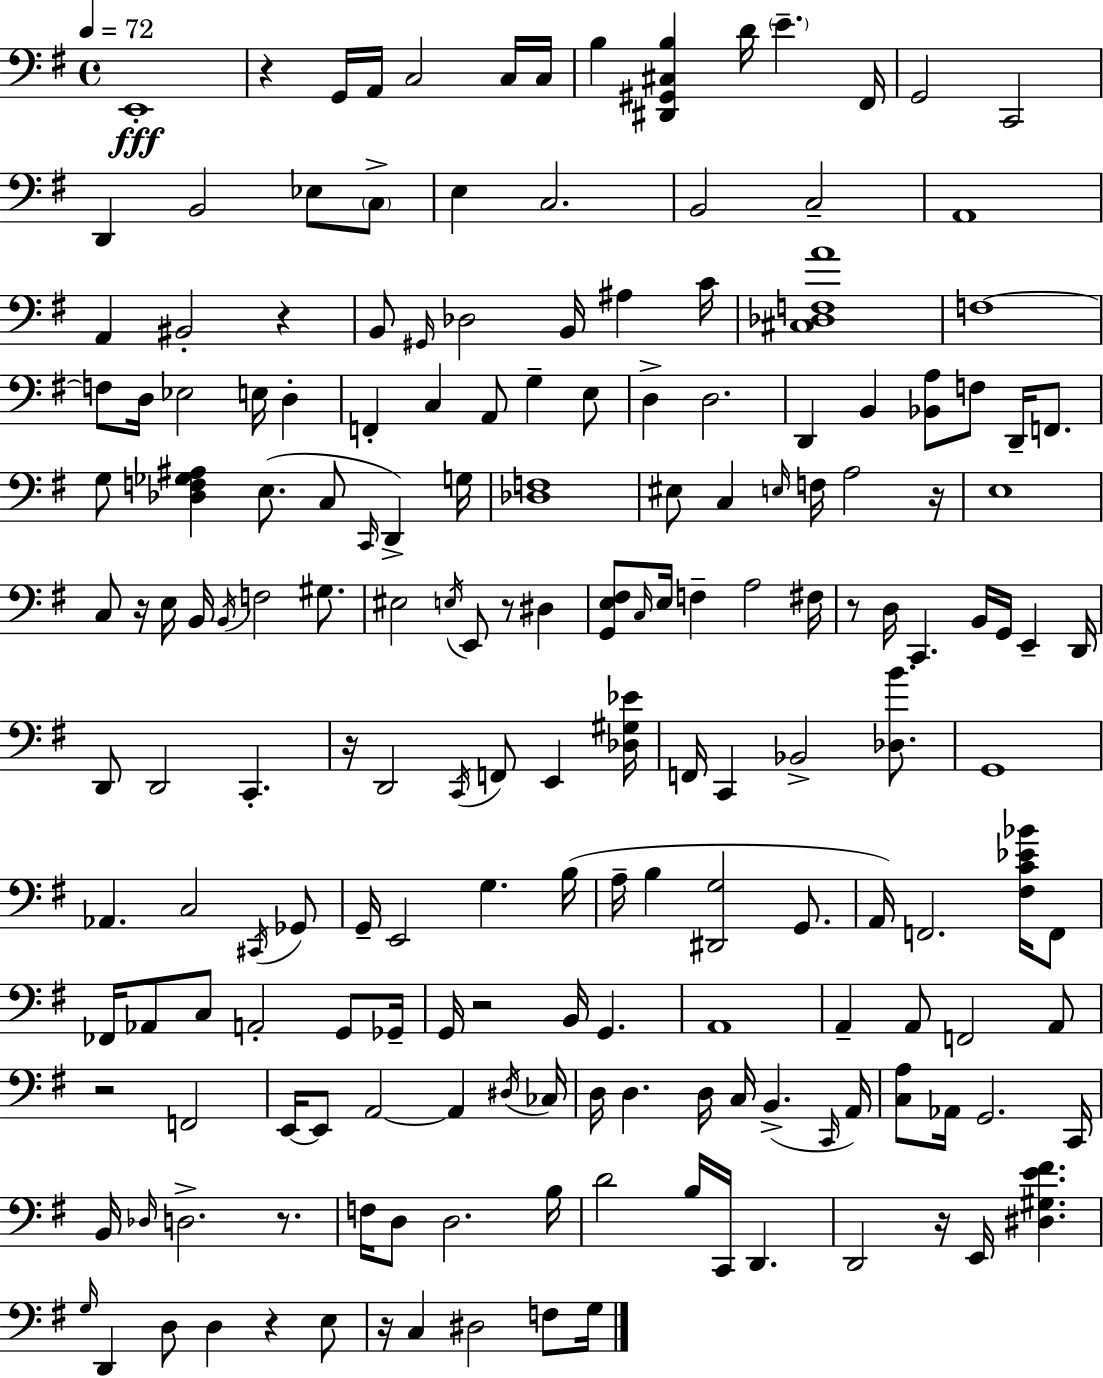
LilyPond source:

{
  \clef bass
  \time 4/4
  \defaultTimeSignature
  \key g \major
  \tempo 4 = 72
  e,1-.\fff | r4 g,16 a,16 c2 c16 c16 | b4 <dis, gis, cis b>4 d'16 \parenthesize e'4.-- fis,16 | g,2 c,2 | \break d,4 b,2 ees8 \parenthesize c8-> | e4 c2. | b,2 c2-- | a,1 | \break a,4 bis,2-. r4 | b,8 \grace { gis,16 } des2 b,16 ais4 c'16 | <cis des f a'>1 | f1~ | \break f8 d16 ees2 e16 d4-. | f,4-. c4 a,8 g4-- e8 | d4-> d2. | d,4 b,4 <bes, a>8 f8 d,16-- f,8. | \break g8 <des f ges ais>4 e8.( c8 \grace { c,16 }) d,4-> g16 | <des f>1 | eis8 c4 \grace { e16 } f16 a2 r16 | e1 | \break c8 r16 e16 b,16 \acciaccatura { b,16 } f2 gis8. | eis2 \acciaccatura { e16 } e,8 r8 dis4 | <g, e fis>8 \grace { c16 } e16 f4-- a2 fis16 | r8 d16 c,4. b,16 g,16 e,4-- d,16 | \break d,8 d,2 c,4.-. | r16 d,2 \acciaccatura { c,16 } f,8 e,4 <des gis ees'>16 | f,16 c,4 bes,2-> <des b'>8. | g,1 | \break aes,4. c2 \acciaccatura { cis,16 } ges,8 | g,16-- e,2 g4. b16( | a16-- b4 <dis, g>2 g,8. | a,16) f,2. <fis c' ees' bes'>16 f,8 | \break fes,16 aes,8 c8 a,2-. g,8 ges,16-- | g,16 r2 b,16 g,4. | a,1 | a,4-- a,8 f,2 a,8 | \break r2 f,2 | e,16~ e,8 a,2~ a,4 \acciaccatura { dis16 } ces16 | d16 d4. d16 c16 b,4.->( \grace { c,16 } a,16) | <c a>8 aes,16 g,2. c,16 | \break b,16 \grace { des16 } d2.-> r8. | f16 d8 d2. b16 | d'2 b16 c,16 d,4. | d,2 r16 e,16 <dis gis e' fis'>4. | \break \grace { g16 } d,4 d8 d4 r4 e8 | r16 c4 dis2 f8 g16 | \bar "|."
}